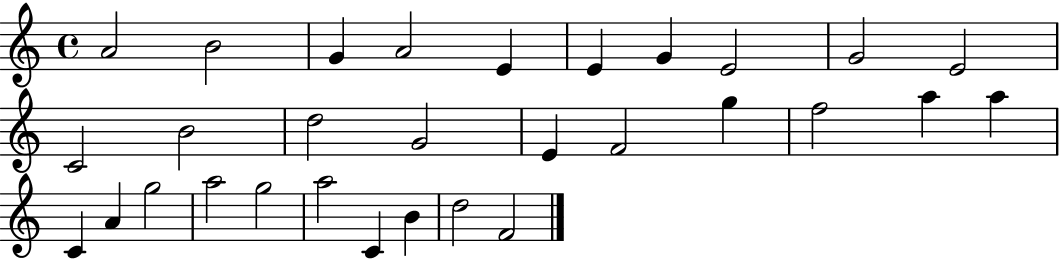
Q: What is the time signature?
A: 4/4